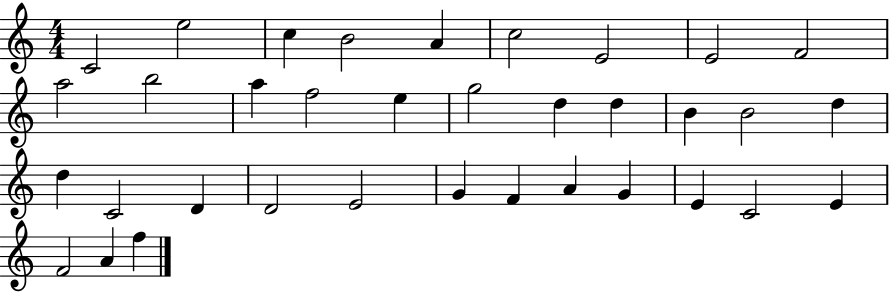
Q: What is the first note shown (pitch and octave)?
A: C4